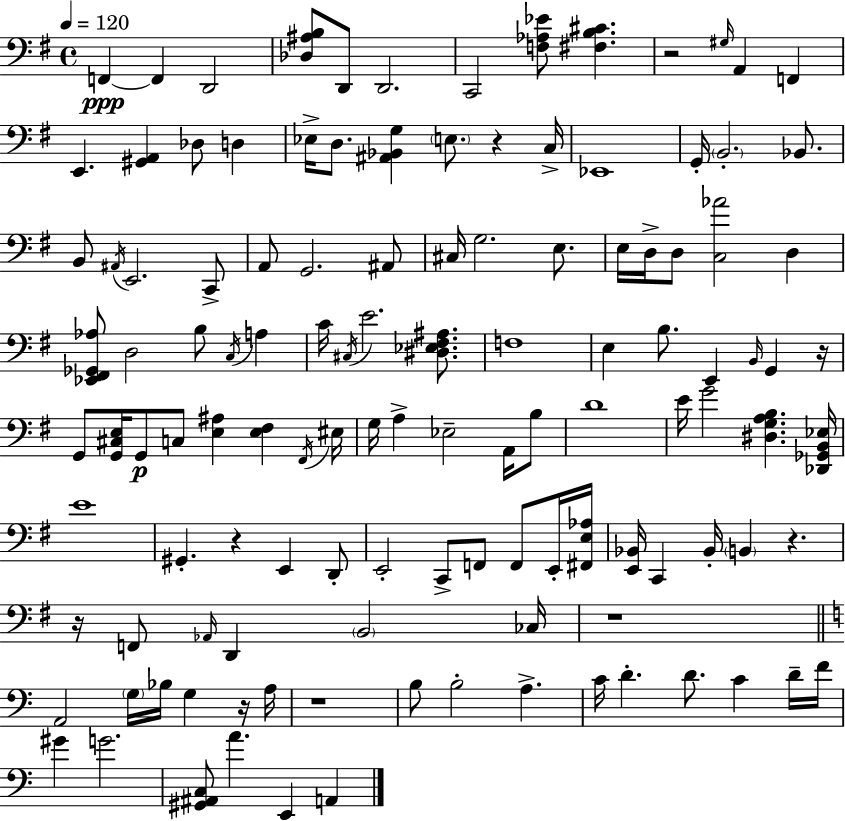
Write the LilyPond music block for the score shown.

{
  \clef bass
  \time 4/4
  \defaultTimeSignature
  \key e \minor
  \tempo 4 = 120
  f,4~\ppp f,4 d,2 | <des ais b>8 d,8 d,2. | c,2 <f aes ees'>8 <fis b cis'>4. | r2 \grace { gis16 } a,4 f,4 | \break e,4. <gis, a,>4 des8 d4 | ees16-> d8. <ais, bes, g>4 \parenthesize e8. r4 c16-> | ees,1 | g,16-. \parenthesize b,2.-. bes,8. | \break b,8 \acciaccatura { ais,16 } e,2. c,8-> | a,8 g,2. ais,8 | cis16 g2. e8. | e16 d16-> d8 <c aes'>2 d4 | \break <ees, fis, ges, aes>8 d2 b8 \acciaccatura { c16 } a4 | c'16 \acciaccatura { cis16 } e'2. <dis ees fis ais>8. | f1 | e4 b8. e,4 \grace { b,16 } g,4 r16 | \break g,8 <g, cis e>16 g,8\p c8 <e ais>4 <e fis>4 \acciaccatura { fis,16 } eis16 | g16 a4-> ees2-- a,16 b8 | d'1 | e'16 g'2 <dis g a b>4. <des, ges, b, ees>16 | \break e'1 | gis,4.-. r4 e,4 d,8-. | e,2-. c,8-> f,8 f,8 e,16-. <fis, e aes>16 | <e, bes,>16 c,4 bes,16-. \parenthesize b,4 r4. | \break r16 f,8 \grace { aes,16 } d,4 \parenthesize b,2 ces16 | r1 | \bar "||" \break \key c \major a,2 \parenthesize g16 bes16 g4 r16 a16 | r1 | b8 b2-. a4.-> | c'16 d'4.-. d'8. c'4 d'16-- f'16 | \break gis'4 g'2. | <gis, ais, c>8 a'4. e,4 a,4 | \bar "|."
}